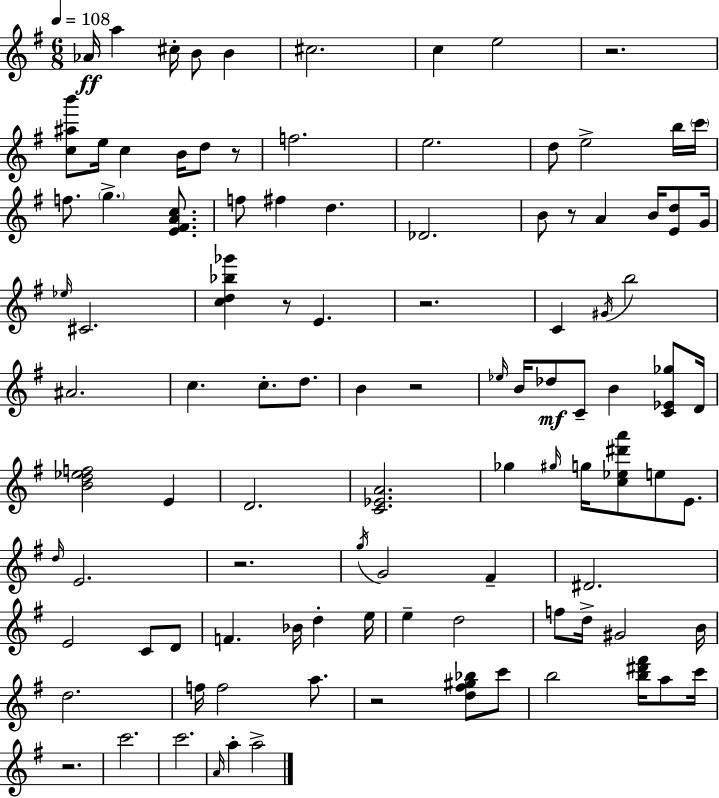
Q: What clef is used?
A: treble